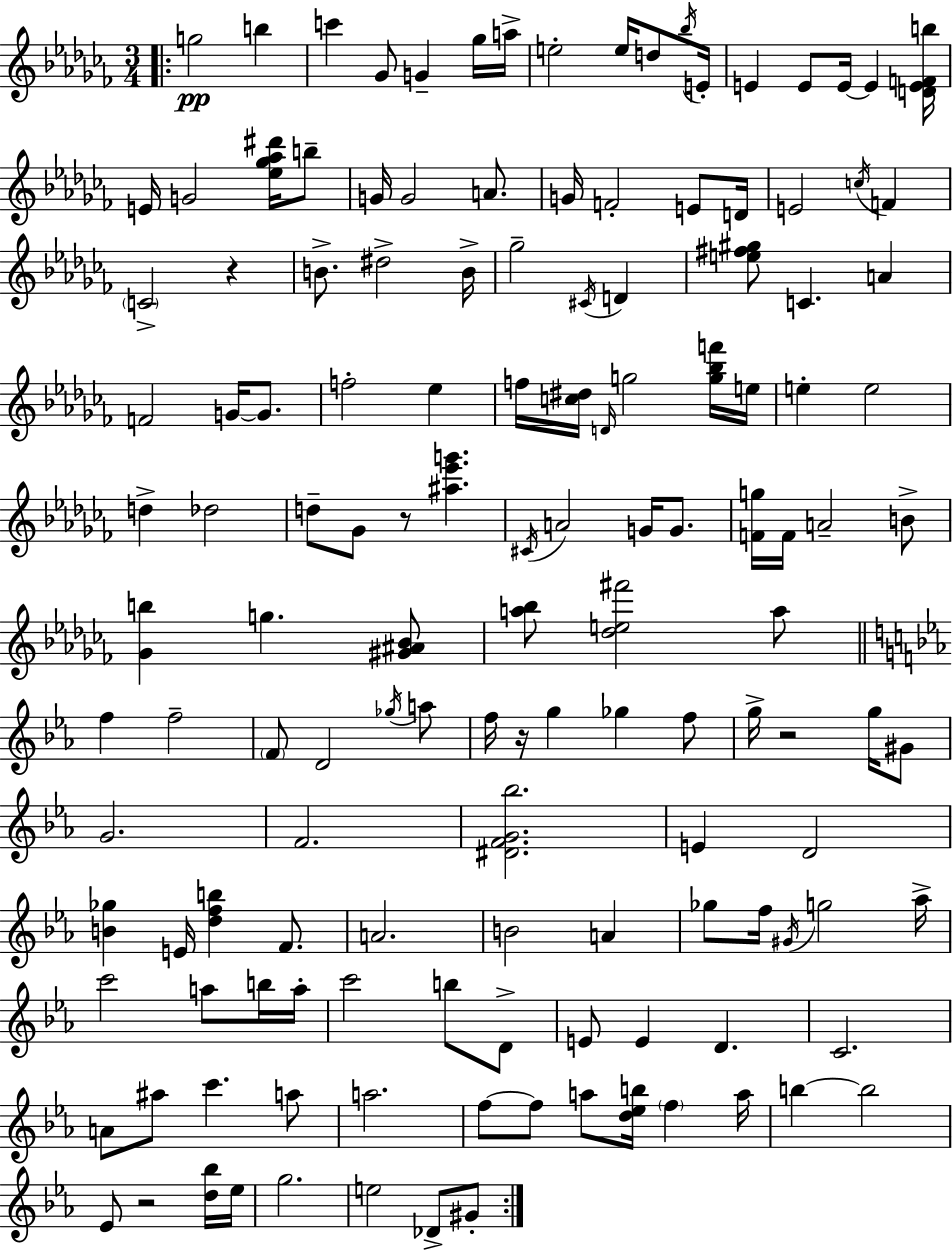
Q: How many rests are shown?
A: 5